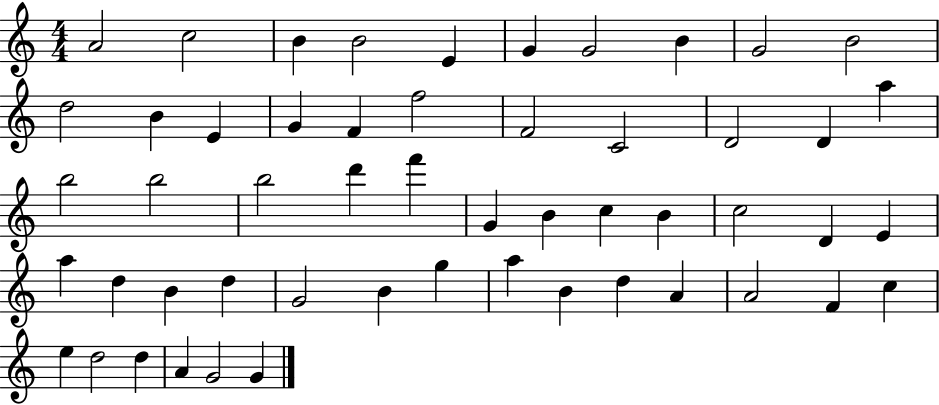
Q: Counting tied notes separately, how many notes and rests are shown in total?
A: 53